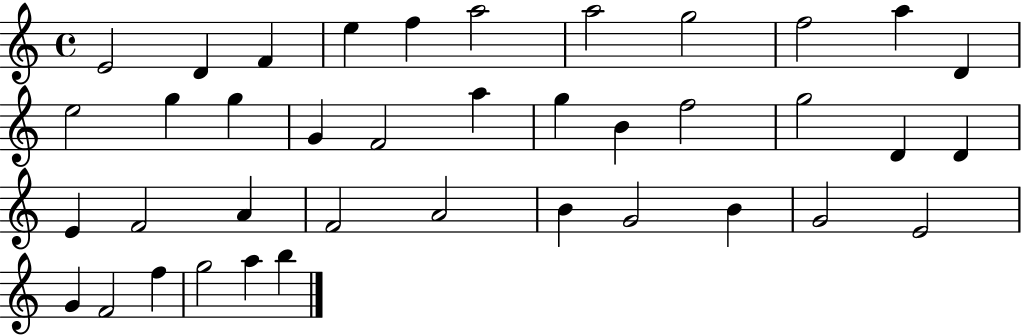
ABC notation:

X:1
T:
M:C
L:1/8
K:C
E4 D2 F2 | e2 f2 a4 | a4 g4 | f4 a2 D2 |
e4 g2 g2 | G2 F4 a2 | g2 B2 f4 | g4 D2 D2 |
E2 F4 A2 | F4 A4 | B2 G4 B2 | G4 E4 |
G2 F4 f2 | g4 a2 b2 |]